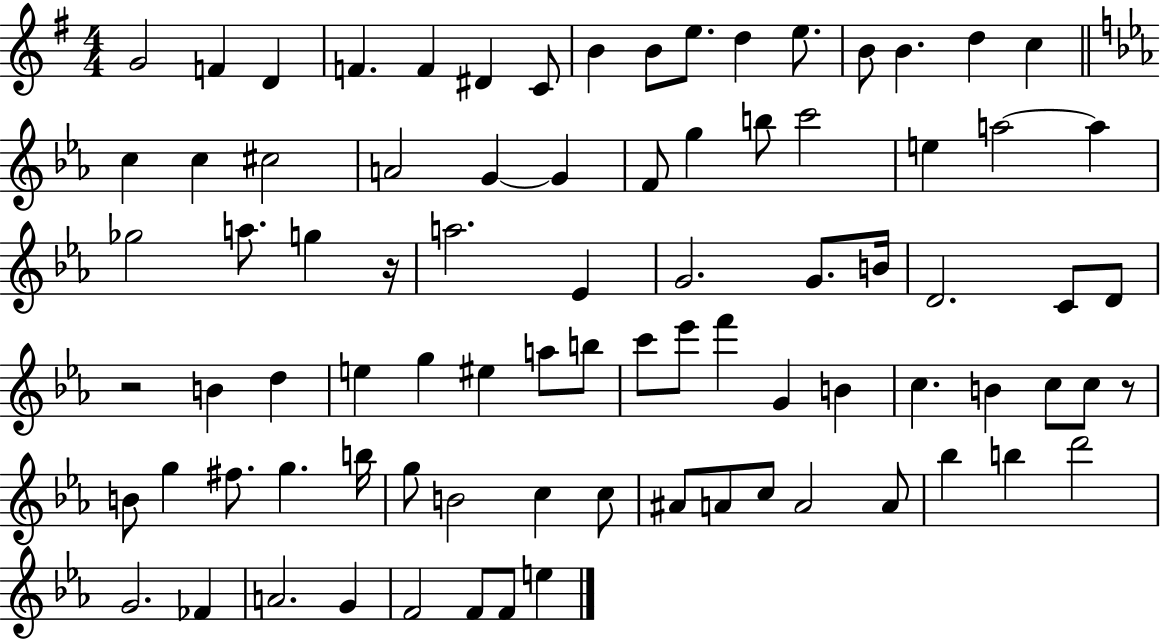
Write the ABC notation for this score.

X:1
T:
M:4/4
L:1/8
K:G
G4 =F2 D2 | =F3 =F2 ^D2 C | B2 B e3/2 d2 e3/2 | B B3 d2 c2 ||
K:Cm
c2 c2 ^c4 | =A4 G2- G2 | F g2 =b c'4 | =e2 =a4- =a2 |
_g4 =a3/2 =g2 z/2 | =a6 E2 | G6 G3/2 =B/2 | D6 C D |
z4 =B2 d2 | =e2 g2 ^e2 =a =b | c' e' f'2 G2 =B2 | c3 =B2 c c z |
=B g2 ^f3/2 g3 =b/2 | g =B4 c2 c | ^A =A c =A4 =A | b2 =b2 d'4 |
G6 _F2 | =A6 G2 | F4 F F =e2 |]